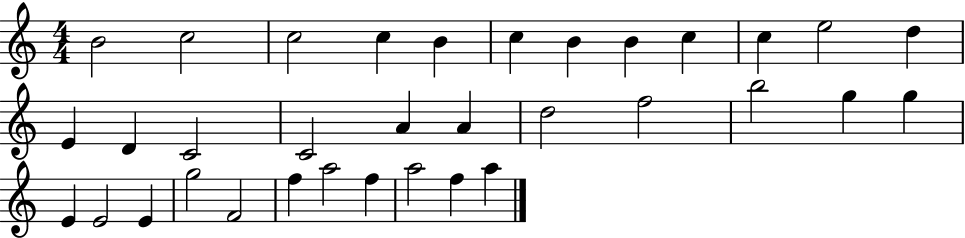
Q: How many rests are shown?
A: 0